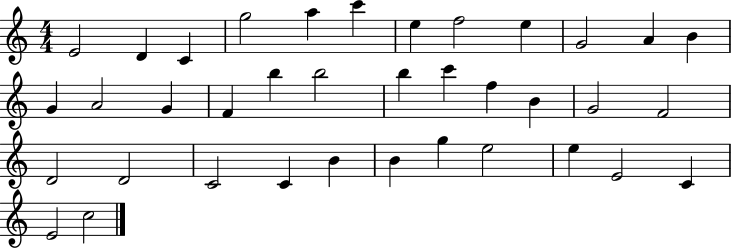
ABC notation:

X:1
T:
M:4/4
L:1/8
K:C
E4 D2 C2 | g4 a2 c'2 | e2 f4 e2 | G4 A2 B2 |
G2 A4 G2 | F2 b2 b4 | b2 c'2 f2 B2 | G4 F4 |
D4 D4 | C4 C2 B2 | B2 g2 e4 | e2 E4 C2 |
E4 c4 |]